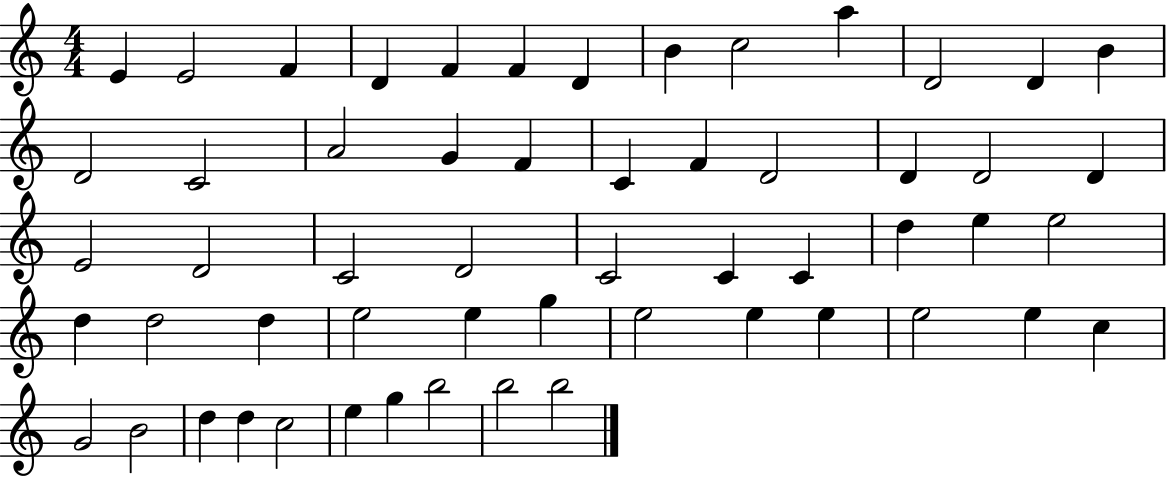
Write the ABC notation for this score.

X:1
T:
M:4/4
L:1/8
K:C
E2 E4 F2 | D2 F2 F2 D2 | B2 c4 a2 | D4 D2 B2 |
D4 C4 | A4 G2 F2 | C2 F2 D4 | D2 D4 D2 |
E4 D4 | C4 D4 | C4 C2 C2 | d2 e2 e4 |
d2 d4 d2 | e4 e2 g2 | e4 e2 e2 | e4 e2 c2 |
G4 B4 | d2 d2 c4 | e2 g2 b4 | b4 b4 |]